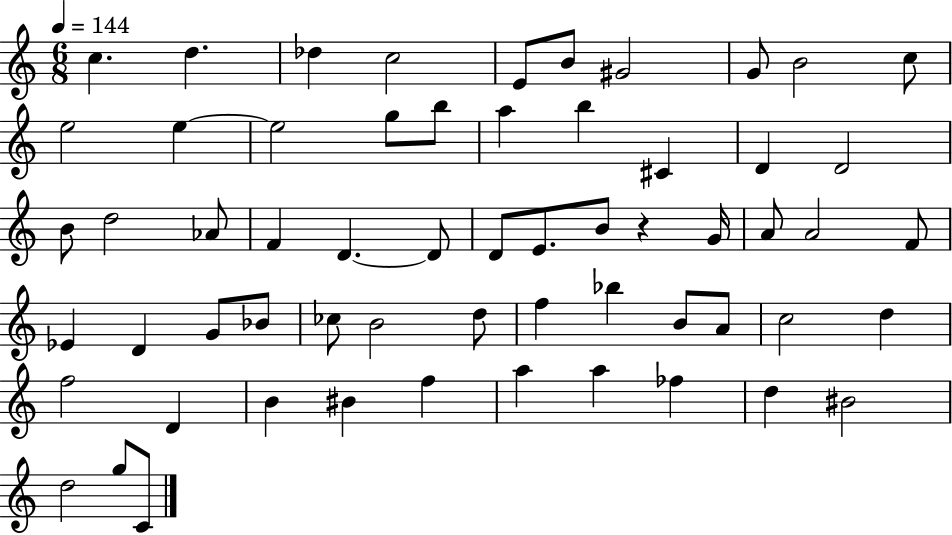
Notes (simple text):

C5/q. D5/q. Db5/q C5/h E4/e B4/e G#4/h G4/e B4/h C5/e E5/h E5/q E5/h G5/e B5/e A5/q B5/q C#4/q D4/q D4/h B4/e D5/h Ab4/e F4/q D4/q. D4/e D4/e E4/e. B4/e R/q G4/s A4/e A4/h F4/e Eb4/q D4/q G4/e Bb4/e Cb5/e B4/h D5/e F5/q Bb5/q B4/e A4/e C5/h D5/q F5/h D4/q B4/q B#4/q F5/q A5/q A5/q Fb5/q D5/q B#4/h D5/h G5/e C4/e